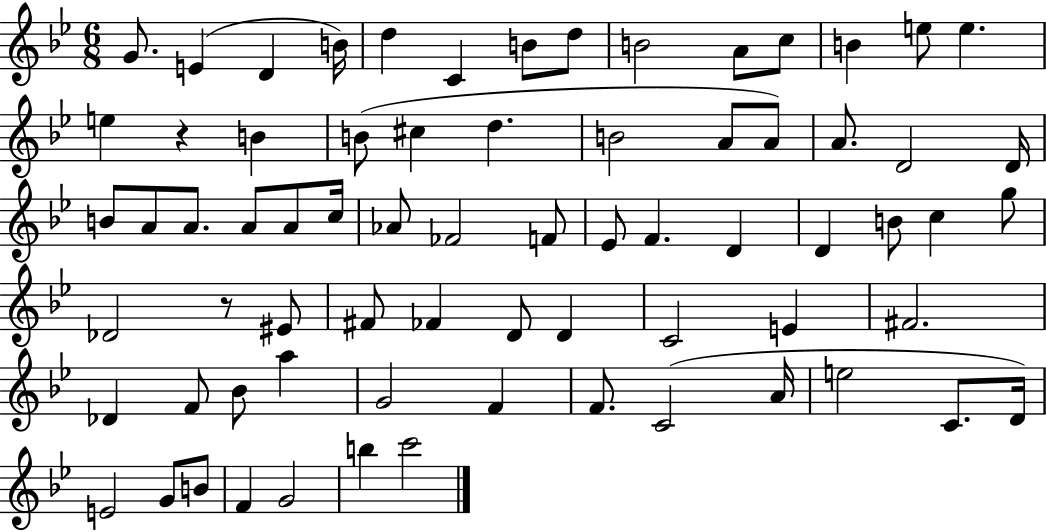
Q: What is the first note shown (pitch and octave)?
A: G4